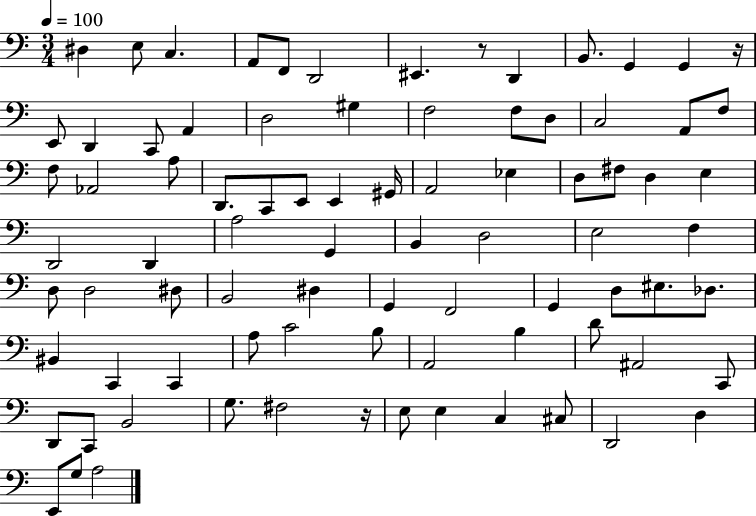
X:1
T:
M:3/4
L:1/8
Q:1/4=100
K:C clef=bass
^D,2 E, C,3 | A,, F,, D,,4 | ^E,,3 z D,,2 | B,,3/2 G,,2 G,,2 z/2 |
E,, D,,2 C,, A,,2 | D,4 ^G,2 | F,4 F, D, | C,4 A,, F, |
F, _A,,4 =A, | D,,3/2 C,, E,, E,,2 ^G,,/2 | A,,4 _E,2 | D, ^F, D,2 E,2 |
D,,4 D,,2 | A,4 G,,2 | B,,2 D,4 | E,4 F,2 |
D, D,4 ^D, | B,,4 ^D,2 | G,,2 F,,4 | G,,2 D, ^E,3/2 _D,3/2 |
^B,,2 C,,2 C,,2 | A, C4 B, | A,,4 B,2 | D ^A,,4 C,, |
D,, C,, B,,4 | G,3/2 ^F,4 z/2 | E, E,2 C,2 ^C, | D,,4 D,2 |
E,, G, A,4 |]